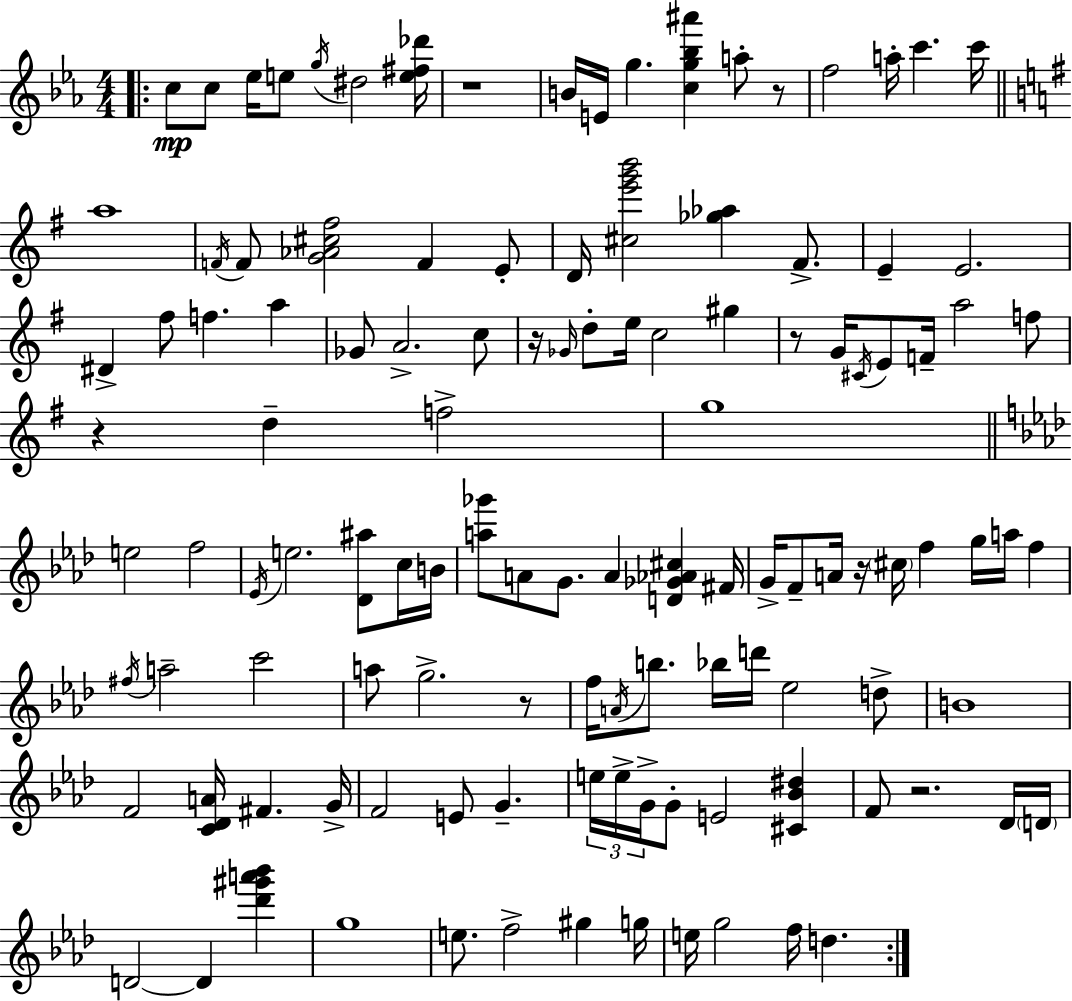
{
  \clef treble
  \numericTimeSignature
  \time 4/4
  \key ees \major
  \repeat volta 2 { \bar ".|:" c''8\mp c''8 ees''16 e''8 \acciaccatura { g''16 } dis''2 <e'' fis'' des'''>16 | r1 | b'16 e'16 g''4. <c'' g'' bes'' ais'''>4 a''8-. r8 | f''2 a''16-. c'''4. c'''16 | \break \bar "||" \break \key e \minor a''1 | \acciaccatura { f'16 } f'8 <g' aes' cis'' fis''>2 f'4 e'8-. | d'16 <cis'' e''' g''' b'''>2 <ges'' aes''>4 fis'8.-> | e'4-- e'2. | \break dis'4-> fis''8 f''4. a''4 | ges'8 a'2.-> c''8 | r16 \grace { ges'16 } d''8-. e''16 c''2 gis''4 | r8 g'16 \acciaccatura { cis'16 } e'8 f'16-- a''2 f''8 | \break r4 d''4-- f''2-> | g''1 | \bar "||" \break \key aes \major e''2 f''2 | \acciaccatura { ees'16 } e''2. <des' ais''>8 c''16 b'16 | <a'' ges'''>8 a'8 g'8. a'4 <d' ges' aes' cis''>4 fis'16 | g'16-> f'8-- a'16 r16 \parenthesize cis''16 f''4 g''16 a''16 f''4 | \break \acciaccatura { fis''16 } a''2-- c'''2 | a''8 g''2.-> r8 | f''16 \acciaccatura { a'16 } b''8. bes''16 d'''16 ees''2 d''8-> | b'1 | \break f'2 <c' des' a'>16 fis'4. g'16-> | f'2 e'8 g'4.-- | \tuplet 3/2 { e''16 e''16-> g'16-> } g'8-. e'2 <cis' bes' dis''>4 | f'8 r2. des'16 \parenthesize d'16 | \break d'2~ d'4 <des''' gis''' a''' bes'''>4 | g''1 | e''8. f''2-> gis''4 g''16 | e''16 g''2 f''16 d''4. | \break }
}